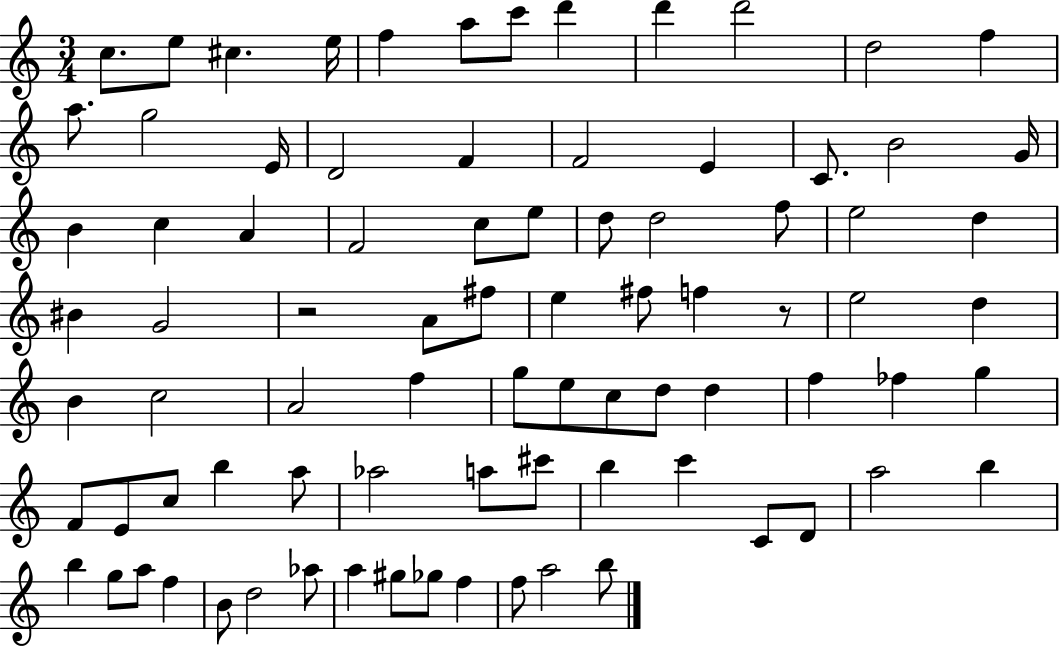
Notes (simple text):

C5/e. E5/e C#5/q. E5/s F5/q A5/e C6/e D6/q D6/q D6/h D5/h F5/q A5/e. G5/h E4/s D4/h F4/q F4/h E4/q C4/e. B4/h G4/s B4/q C5/q A4/q F4/h C5/e E5/e D5/e D5/h F5/e E5/h D5/q B#4/q G4/h R/h A4/e F#5/e E5/q F#5/e F5/q R/e E5/h D5/q B4/q C5/h A4/h F5/q G5/e E5/e C5/e D5/e D5/q F5/q Fb5/q G5/q F4/e E4/e C5/e B5/q A5/e Ab5/h A5/e C#6/e B5/q C6/q C4/e D4/e A5/h B5/q B5/q G5/e A5/e F5/q B4/e D5/h Ab5/e A5/q G#5/e Gb5/e F5/q F5/e A5/h B5/e